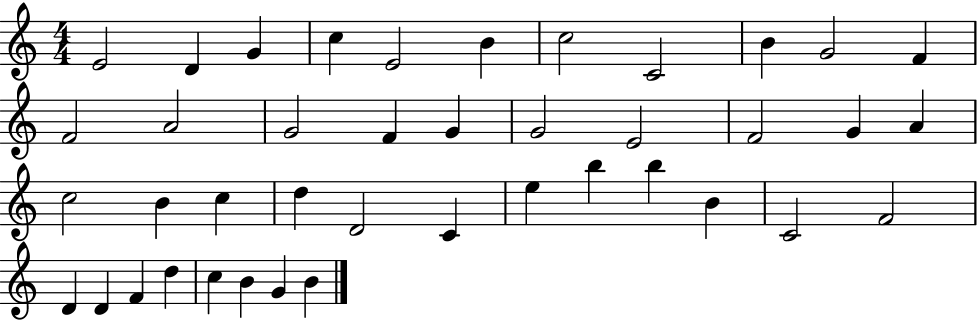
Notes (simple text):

E4/h D4/q G4/q C5/q E4/h B4/q C5/h C4/h B4/q G4/h F4/q F4/h A4/h G4/h F4/q G4/q G4/h E4/h F4/h G4/q A4/q C5/h B4/q C5/q D5/q D4/h C4/q E5/q B5/q B5/q B4/q C4/h F4/h D4/q D4/q F4/q D5/q C5/q B4/q G4/q B4/q